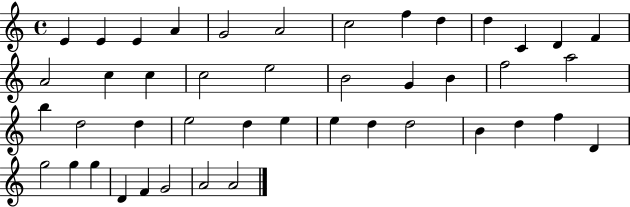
E4/q E4/q E4/q A4/q G4/h A4/h C5/h F5/q D5/q D5/q C4/q D4/q F4/q A4/h C5/q C5/q C5/h E5/h B4/h G4/q B4/q F5/h A5/h B5/q D5/h D5/q E5/h D5/q E5/q E5/q D5/q D5/h B4/q D5/q F5/q D4/q G5/h G5/q G5/q D4/q F4/q G4/h A4/h A4/h